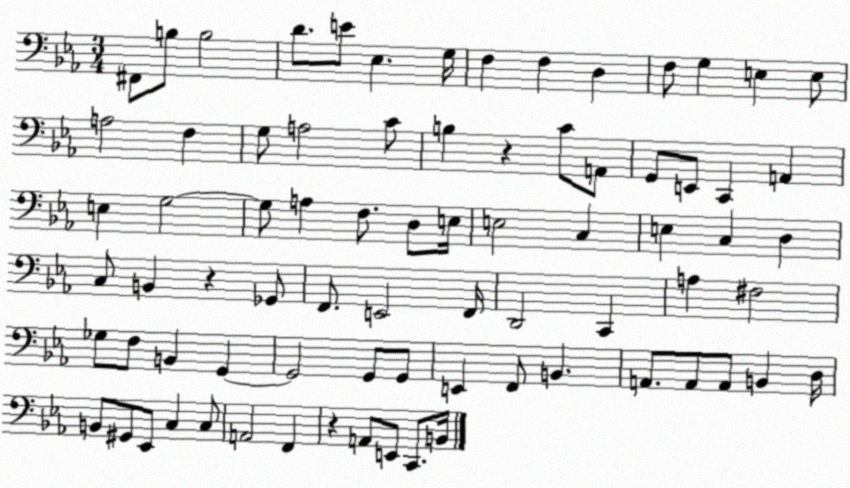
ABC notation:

X:1
T:
M:3/4
L:1/8
K:Eb clef=bass
^F,, =B, =B,4 | D3/2 =E _E,3 G,/2 | F,2 F,2 D,2 | F, G,2 =E,2 =E, |
=A,4 F,2 | G, =A,4 C | =B,2 z2 C =A,, | G,, =E,, C,,2 =A,,2 |
=E,2 G,4- | G, =A,2 F,3/2 D, =E,/2 | =E,4 C,2 | =E,2 C,2 D,2 |
C, =B,,2 z2 _G,, | F,,3/2 =E,,4 F,,/2 | D,,4 C,,2 | =A,2 ^F,4 |
_G, F, =B,,2 =G,,2- | G,,4 G,, G,, | =E,,2 F,, =B,,3 | =A,,3/2 =A,, =A,, =B,,2 D,/2 |
=B,, ^G,, E,, C,2 C, | =A,,4 F,,2 | z2 =A,, =E,, C,,3/2 =B,,/2 |]